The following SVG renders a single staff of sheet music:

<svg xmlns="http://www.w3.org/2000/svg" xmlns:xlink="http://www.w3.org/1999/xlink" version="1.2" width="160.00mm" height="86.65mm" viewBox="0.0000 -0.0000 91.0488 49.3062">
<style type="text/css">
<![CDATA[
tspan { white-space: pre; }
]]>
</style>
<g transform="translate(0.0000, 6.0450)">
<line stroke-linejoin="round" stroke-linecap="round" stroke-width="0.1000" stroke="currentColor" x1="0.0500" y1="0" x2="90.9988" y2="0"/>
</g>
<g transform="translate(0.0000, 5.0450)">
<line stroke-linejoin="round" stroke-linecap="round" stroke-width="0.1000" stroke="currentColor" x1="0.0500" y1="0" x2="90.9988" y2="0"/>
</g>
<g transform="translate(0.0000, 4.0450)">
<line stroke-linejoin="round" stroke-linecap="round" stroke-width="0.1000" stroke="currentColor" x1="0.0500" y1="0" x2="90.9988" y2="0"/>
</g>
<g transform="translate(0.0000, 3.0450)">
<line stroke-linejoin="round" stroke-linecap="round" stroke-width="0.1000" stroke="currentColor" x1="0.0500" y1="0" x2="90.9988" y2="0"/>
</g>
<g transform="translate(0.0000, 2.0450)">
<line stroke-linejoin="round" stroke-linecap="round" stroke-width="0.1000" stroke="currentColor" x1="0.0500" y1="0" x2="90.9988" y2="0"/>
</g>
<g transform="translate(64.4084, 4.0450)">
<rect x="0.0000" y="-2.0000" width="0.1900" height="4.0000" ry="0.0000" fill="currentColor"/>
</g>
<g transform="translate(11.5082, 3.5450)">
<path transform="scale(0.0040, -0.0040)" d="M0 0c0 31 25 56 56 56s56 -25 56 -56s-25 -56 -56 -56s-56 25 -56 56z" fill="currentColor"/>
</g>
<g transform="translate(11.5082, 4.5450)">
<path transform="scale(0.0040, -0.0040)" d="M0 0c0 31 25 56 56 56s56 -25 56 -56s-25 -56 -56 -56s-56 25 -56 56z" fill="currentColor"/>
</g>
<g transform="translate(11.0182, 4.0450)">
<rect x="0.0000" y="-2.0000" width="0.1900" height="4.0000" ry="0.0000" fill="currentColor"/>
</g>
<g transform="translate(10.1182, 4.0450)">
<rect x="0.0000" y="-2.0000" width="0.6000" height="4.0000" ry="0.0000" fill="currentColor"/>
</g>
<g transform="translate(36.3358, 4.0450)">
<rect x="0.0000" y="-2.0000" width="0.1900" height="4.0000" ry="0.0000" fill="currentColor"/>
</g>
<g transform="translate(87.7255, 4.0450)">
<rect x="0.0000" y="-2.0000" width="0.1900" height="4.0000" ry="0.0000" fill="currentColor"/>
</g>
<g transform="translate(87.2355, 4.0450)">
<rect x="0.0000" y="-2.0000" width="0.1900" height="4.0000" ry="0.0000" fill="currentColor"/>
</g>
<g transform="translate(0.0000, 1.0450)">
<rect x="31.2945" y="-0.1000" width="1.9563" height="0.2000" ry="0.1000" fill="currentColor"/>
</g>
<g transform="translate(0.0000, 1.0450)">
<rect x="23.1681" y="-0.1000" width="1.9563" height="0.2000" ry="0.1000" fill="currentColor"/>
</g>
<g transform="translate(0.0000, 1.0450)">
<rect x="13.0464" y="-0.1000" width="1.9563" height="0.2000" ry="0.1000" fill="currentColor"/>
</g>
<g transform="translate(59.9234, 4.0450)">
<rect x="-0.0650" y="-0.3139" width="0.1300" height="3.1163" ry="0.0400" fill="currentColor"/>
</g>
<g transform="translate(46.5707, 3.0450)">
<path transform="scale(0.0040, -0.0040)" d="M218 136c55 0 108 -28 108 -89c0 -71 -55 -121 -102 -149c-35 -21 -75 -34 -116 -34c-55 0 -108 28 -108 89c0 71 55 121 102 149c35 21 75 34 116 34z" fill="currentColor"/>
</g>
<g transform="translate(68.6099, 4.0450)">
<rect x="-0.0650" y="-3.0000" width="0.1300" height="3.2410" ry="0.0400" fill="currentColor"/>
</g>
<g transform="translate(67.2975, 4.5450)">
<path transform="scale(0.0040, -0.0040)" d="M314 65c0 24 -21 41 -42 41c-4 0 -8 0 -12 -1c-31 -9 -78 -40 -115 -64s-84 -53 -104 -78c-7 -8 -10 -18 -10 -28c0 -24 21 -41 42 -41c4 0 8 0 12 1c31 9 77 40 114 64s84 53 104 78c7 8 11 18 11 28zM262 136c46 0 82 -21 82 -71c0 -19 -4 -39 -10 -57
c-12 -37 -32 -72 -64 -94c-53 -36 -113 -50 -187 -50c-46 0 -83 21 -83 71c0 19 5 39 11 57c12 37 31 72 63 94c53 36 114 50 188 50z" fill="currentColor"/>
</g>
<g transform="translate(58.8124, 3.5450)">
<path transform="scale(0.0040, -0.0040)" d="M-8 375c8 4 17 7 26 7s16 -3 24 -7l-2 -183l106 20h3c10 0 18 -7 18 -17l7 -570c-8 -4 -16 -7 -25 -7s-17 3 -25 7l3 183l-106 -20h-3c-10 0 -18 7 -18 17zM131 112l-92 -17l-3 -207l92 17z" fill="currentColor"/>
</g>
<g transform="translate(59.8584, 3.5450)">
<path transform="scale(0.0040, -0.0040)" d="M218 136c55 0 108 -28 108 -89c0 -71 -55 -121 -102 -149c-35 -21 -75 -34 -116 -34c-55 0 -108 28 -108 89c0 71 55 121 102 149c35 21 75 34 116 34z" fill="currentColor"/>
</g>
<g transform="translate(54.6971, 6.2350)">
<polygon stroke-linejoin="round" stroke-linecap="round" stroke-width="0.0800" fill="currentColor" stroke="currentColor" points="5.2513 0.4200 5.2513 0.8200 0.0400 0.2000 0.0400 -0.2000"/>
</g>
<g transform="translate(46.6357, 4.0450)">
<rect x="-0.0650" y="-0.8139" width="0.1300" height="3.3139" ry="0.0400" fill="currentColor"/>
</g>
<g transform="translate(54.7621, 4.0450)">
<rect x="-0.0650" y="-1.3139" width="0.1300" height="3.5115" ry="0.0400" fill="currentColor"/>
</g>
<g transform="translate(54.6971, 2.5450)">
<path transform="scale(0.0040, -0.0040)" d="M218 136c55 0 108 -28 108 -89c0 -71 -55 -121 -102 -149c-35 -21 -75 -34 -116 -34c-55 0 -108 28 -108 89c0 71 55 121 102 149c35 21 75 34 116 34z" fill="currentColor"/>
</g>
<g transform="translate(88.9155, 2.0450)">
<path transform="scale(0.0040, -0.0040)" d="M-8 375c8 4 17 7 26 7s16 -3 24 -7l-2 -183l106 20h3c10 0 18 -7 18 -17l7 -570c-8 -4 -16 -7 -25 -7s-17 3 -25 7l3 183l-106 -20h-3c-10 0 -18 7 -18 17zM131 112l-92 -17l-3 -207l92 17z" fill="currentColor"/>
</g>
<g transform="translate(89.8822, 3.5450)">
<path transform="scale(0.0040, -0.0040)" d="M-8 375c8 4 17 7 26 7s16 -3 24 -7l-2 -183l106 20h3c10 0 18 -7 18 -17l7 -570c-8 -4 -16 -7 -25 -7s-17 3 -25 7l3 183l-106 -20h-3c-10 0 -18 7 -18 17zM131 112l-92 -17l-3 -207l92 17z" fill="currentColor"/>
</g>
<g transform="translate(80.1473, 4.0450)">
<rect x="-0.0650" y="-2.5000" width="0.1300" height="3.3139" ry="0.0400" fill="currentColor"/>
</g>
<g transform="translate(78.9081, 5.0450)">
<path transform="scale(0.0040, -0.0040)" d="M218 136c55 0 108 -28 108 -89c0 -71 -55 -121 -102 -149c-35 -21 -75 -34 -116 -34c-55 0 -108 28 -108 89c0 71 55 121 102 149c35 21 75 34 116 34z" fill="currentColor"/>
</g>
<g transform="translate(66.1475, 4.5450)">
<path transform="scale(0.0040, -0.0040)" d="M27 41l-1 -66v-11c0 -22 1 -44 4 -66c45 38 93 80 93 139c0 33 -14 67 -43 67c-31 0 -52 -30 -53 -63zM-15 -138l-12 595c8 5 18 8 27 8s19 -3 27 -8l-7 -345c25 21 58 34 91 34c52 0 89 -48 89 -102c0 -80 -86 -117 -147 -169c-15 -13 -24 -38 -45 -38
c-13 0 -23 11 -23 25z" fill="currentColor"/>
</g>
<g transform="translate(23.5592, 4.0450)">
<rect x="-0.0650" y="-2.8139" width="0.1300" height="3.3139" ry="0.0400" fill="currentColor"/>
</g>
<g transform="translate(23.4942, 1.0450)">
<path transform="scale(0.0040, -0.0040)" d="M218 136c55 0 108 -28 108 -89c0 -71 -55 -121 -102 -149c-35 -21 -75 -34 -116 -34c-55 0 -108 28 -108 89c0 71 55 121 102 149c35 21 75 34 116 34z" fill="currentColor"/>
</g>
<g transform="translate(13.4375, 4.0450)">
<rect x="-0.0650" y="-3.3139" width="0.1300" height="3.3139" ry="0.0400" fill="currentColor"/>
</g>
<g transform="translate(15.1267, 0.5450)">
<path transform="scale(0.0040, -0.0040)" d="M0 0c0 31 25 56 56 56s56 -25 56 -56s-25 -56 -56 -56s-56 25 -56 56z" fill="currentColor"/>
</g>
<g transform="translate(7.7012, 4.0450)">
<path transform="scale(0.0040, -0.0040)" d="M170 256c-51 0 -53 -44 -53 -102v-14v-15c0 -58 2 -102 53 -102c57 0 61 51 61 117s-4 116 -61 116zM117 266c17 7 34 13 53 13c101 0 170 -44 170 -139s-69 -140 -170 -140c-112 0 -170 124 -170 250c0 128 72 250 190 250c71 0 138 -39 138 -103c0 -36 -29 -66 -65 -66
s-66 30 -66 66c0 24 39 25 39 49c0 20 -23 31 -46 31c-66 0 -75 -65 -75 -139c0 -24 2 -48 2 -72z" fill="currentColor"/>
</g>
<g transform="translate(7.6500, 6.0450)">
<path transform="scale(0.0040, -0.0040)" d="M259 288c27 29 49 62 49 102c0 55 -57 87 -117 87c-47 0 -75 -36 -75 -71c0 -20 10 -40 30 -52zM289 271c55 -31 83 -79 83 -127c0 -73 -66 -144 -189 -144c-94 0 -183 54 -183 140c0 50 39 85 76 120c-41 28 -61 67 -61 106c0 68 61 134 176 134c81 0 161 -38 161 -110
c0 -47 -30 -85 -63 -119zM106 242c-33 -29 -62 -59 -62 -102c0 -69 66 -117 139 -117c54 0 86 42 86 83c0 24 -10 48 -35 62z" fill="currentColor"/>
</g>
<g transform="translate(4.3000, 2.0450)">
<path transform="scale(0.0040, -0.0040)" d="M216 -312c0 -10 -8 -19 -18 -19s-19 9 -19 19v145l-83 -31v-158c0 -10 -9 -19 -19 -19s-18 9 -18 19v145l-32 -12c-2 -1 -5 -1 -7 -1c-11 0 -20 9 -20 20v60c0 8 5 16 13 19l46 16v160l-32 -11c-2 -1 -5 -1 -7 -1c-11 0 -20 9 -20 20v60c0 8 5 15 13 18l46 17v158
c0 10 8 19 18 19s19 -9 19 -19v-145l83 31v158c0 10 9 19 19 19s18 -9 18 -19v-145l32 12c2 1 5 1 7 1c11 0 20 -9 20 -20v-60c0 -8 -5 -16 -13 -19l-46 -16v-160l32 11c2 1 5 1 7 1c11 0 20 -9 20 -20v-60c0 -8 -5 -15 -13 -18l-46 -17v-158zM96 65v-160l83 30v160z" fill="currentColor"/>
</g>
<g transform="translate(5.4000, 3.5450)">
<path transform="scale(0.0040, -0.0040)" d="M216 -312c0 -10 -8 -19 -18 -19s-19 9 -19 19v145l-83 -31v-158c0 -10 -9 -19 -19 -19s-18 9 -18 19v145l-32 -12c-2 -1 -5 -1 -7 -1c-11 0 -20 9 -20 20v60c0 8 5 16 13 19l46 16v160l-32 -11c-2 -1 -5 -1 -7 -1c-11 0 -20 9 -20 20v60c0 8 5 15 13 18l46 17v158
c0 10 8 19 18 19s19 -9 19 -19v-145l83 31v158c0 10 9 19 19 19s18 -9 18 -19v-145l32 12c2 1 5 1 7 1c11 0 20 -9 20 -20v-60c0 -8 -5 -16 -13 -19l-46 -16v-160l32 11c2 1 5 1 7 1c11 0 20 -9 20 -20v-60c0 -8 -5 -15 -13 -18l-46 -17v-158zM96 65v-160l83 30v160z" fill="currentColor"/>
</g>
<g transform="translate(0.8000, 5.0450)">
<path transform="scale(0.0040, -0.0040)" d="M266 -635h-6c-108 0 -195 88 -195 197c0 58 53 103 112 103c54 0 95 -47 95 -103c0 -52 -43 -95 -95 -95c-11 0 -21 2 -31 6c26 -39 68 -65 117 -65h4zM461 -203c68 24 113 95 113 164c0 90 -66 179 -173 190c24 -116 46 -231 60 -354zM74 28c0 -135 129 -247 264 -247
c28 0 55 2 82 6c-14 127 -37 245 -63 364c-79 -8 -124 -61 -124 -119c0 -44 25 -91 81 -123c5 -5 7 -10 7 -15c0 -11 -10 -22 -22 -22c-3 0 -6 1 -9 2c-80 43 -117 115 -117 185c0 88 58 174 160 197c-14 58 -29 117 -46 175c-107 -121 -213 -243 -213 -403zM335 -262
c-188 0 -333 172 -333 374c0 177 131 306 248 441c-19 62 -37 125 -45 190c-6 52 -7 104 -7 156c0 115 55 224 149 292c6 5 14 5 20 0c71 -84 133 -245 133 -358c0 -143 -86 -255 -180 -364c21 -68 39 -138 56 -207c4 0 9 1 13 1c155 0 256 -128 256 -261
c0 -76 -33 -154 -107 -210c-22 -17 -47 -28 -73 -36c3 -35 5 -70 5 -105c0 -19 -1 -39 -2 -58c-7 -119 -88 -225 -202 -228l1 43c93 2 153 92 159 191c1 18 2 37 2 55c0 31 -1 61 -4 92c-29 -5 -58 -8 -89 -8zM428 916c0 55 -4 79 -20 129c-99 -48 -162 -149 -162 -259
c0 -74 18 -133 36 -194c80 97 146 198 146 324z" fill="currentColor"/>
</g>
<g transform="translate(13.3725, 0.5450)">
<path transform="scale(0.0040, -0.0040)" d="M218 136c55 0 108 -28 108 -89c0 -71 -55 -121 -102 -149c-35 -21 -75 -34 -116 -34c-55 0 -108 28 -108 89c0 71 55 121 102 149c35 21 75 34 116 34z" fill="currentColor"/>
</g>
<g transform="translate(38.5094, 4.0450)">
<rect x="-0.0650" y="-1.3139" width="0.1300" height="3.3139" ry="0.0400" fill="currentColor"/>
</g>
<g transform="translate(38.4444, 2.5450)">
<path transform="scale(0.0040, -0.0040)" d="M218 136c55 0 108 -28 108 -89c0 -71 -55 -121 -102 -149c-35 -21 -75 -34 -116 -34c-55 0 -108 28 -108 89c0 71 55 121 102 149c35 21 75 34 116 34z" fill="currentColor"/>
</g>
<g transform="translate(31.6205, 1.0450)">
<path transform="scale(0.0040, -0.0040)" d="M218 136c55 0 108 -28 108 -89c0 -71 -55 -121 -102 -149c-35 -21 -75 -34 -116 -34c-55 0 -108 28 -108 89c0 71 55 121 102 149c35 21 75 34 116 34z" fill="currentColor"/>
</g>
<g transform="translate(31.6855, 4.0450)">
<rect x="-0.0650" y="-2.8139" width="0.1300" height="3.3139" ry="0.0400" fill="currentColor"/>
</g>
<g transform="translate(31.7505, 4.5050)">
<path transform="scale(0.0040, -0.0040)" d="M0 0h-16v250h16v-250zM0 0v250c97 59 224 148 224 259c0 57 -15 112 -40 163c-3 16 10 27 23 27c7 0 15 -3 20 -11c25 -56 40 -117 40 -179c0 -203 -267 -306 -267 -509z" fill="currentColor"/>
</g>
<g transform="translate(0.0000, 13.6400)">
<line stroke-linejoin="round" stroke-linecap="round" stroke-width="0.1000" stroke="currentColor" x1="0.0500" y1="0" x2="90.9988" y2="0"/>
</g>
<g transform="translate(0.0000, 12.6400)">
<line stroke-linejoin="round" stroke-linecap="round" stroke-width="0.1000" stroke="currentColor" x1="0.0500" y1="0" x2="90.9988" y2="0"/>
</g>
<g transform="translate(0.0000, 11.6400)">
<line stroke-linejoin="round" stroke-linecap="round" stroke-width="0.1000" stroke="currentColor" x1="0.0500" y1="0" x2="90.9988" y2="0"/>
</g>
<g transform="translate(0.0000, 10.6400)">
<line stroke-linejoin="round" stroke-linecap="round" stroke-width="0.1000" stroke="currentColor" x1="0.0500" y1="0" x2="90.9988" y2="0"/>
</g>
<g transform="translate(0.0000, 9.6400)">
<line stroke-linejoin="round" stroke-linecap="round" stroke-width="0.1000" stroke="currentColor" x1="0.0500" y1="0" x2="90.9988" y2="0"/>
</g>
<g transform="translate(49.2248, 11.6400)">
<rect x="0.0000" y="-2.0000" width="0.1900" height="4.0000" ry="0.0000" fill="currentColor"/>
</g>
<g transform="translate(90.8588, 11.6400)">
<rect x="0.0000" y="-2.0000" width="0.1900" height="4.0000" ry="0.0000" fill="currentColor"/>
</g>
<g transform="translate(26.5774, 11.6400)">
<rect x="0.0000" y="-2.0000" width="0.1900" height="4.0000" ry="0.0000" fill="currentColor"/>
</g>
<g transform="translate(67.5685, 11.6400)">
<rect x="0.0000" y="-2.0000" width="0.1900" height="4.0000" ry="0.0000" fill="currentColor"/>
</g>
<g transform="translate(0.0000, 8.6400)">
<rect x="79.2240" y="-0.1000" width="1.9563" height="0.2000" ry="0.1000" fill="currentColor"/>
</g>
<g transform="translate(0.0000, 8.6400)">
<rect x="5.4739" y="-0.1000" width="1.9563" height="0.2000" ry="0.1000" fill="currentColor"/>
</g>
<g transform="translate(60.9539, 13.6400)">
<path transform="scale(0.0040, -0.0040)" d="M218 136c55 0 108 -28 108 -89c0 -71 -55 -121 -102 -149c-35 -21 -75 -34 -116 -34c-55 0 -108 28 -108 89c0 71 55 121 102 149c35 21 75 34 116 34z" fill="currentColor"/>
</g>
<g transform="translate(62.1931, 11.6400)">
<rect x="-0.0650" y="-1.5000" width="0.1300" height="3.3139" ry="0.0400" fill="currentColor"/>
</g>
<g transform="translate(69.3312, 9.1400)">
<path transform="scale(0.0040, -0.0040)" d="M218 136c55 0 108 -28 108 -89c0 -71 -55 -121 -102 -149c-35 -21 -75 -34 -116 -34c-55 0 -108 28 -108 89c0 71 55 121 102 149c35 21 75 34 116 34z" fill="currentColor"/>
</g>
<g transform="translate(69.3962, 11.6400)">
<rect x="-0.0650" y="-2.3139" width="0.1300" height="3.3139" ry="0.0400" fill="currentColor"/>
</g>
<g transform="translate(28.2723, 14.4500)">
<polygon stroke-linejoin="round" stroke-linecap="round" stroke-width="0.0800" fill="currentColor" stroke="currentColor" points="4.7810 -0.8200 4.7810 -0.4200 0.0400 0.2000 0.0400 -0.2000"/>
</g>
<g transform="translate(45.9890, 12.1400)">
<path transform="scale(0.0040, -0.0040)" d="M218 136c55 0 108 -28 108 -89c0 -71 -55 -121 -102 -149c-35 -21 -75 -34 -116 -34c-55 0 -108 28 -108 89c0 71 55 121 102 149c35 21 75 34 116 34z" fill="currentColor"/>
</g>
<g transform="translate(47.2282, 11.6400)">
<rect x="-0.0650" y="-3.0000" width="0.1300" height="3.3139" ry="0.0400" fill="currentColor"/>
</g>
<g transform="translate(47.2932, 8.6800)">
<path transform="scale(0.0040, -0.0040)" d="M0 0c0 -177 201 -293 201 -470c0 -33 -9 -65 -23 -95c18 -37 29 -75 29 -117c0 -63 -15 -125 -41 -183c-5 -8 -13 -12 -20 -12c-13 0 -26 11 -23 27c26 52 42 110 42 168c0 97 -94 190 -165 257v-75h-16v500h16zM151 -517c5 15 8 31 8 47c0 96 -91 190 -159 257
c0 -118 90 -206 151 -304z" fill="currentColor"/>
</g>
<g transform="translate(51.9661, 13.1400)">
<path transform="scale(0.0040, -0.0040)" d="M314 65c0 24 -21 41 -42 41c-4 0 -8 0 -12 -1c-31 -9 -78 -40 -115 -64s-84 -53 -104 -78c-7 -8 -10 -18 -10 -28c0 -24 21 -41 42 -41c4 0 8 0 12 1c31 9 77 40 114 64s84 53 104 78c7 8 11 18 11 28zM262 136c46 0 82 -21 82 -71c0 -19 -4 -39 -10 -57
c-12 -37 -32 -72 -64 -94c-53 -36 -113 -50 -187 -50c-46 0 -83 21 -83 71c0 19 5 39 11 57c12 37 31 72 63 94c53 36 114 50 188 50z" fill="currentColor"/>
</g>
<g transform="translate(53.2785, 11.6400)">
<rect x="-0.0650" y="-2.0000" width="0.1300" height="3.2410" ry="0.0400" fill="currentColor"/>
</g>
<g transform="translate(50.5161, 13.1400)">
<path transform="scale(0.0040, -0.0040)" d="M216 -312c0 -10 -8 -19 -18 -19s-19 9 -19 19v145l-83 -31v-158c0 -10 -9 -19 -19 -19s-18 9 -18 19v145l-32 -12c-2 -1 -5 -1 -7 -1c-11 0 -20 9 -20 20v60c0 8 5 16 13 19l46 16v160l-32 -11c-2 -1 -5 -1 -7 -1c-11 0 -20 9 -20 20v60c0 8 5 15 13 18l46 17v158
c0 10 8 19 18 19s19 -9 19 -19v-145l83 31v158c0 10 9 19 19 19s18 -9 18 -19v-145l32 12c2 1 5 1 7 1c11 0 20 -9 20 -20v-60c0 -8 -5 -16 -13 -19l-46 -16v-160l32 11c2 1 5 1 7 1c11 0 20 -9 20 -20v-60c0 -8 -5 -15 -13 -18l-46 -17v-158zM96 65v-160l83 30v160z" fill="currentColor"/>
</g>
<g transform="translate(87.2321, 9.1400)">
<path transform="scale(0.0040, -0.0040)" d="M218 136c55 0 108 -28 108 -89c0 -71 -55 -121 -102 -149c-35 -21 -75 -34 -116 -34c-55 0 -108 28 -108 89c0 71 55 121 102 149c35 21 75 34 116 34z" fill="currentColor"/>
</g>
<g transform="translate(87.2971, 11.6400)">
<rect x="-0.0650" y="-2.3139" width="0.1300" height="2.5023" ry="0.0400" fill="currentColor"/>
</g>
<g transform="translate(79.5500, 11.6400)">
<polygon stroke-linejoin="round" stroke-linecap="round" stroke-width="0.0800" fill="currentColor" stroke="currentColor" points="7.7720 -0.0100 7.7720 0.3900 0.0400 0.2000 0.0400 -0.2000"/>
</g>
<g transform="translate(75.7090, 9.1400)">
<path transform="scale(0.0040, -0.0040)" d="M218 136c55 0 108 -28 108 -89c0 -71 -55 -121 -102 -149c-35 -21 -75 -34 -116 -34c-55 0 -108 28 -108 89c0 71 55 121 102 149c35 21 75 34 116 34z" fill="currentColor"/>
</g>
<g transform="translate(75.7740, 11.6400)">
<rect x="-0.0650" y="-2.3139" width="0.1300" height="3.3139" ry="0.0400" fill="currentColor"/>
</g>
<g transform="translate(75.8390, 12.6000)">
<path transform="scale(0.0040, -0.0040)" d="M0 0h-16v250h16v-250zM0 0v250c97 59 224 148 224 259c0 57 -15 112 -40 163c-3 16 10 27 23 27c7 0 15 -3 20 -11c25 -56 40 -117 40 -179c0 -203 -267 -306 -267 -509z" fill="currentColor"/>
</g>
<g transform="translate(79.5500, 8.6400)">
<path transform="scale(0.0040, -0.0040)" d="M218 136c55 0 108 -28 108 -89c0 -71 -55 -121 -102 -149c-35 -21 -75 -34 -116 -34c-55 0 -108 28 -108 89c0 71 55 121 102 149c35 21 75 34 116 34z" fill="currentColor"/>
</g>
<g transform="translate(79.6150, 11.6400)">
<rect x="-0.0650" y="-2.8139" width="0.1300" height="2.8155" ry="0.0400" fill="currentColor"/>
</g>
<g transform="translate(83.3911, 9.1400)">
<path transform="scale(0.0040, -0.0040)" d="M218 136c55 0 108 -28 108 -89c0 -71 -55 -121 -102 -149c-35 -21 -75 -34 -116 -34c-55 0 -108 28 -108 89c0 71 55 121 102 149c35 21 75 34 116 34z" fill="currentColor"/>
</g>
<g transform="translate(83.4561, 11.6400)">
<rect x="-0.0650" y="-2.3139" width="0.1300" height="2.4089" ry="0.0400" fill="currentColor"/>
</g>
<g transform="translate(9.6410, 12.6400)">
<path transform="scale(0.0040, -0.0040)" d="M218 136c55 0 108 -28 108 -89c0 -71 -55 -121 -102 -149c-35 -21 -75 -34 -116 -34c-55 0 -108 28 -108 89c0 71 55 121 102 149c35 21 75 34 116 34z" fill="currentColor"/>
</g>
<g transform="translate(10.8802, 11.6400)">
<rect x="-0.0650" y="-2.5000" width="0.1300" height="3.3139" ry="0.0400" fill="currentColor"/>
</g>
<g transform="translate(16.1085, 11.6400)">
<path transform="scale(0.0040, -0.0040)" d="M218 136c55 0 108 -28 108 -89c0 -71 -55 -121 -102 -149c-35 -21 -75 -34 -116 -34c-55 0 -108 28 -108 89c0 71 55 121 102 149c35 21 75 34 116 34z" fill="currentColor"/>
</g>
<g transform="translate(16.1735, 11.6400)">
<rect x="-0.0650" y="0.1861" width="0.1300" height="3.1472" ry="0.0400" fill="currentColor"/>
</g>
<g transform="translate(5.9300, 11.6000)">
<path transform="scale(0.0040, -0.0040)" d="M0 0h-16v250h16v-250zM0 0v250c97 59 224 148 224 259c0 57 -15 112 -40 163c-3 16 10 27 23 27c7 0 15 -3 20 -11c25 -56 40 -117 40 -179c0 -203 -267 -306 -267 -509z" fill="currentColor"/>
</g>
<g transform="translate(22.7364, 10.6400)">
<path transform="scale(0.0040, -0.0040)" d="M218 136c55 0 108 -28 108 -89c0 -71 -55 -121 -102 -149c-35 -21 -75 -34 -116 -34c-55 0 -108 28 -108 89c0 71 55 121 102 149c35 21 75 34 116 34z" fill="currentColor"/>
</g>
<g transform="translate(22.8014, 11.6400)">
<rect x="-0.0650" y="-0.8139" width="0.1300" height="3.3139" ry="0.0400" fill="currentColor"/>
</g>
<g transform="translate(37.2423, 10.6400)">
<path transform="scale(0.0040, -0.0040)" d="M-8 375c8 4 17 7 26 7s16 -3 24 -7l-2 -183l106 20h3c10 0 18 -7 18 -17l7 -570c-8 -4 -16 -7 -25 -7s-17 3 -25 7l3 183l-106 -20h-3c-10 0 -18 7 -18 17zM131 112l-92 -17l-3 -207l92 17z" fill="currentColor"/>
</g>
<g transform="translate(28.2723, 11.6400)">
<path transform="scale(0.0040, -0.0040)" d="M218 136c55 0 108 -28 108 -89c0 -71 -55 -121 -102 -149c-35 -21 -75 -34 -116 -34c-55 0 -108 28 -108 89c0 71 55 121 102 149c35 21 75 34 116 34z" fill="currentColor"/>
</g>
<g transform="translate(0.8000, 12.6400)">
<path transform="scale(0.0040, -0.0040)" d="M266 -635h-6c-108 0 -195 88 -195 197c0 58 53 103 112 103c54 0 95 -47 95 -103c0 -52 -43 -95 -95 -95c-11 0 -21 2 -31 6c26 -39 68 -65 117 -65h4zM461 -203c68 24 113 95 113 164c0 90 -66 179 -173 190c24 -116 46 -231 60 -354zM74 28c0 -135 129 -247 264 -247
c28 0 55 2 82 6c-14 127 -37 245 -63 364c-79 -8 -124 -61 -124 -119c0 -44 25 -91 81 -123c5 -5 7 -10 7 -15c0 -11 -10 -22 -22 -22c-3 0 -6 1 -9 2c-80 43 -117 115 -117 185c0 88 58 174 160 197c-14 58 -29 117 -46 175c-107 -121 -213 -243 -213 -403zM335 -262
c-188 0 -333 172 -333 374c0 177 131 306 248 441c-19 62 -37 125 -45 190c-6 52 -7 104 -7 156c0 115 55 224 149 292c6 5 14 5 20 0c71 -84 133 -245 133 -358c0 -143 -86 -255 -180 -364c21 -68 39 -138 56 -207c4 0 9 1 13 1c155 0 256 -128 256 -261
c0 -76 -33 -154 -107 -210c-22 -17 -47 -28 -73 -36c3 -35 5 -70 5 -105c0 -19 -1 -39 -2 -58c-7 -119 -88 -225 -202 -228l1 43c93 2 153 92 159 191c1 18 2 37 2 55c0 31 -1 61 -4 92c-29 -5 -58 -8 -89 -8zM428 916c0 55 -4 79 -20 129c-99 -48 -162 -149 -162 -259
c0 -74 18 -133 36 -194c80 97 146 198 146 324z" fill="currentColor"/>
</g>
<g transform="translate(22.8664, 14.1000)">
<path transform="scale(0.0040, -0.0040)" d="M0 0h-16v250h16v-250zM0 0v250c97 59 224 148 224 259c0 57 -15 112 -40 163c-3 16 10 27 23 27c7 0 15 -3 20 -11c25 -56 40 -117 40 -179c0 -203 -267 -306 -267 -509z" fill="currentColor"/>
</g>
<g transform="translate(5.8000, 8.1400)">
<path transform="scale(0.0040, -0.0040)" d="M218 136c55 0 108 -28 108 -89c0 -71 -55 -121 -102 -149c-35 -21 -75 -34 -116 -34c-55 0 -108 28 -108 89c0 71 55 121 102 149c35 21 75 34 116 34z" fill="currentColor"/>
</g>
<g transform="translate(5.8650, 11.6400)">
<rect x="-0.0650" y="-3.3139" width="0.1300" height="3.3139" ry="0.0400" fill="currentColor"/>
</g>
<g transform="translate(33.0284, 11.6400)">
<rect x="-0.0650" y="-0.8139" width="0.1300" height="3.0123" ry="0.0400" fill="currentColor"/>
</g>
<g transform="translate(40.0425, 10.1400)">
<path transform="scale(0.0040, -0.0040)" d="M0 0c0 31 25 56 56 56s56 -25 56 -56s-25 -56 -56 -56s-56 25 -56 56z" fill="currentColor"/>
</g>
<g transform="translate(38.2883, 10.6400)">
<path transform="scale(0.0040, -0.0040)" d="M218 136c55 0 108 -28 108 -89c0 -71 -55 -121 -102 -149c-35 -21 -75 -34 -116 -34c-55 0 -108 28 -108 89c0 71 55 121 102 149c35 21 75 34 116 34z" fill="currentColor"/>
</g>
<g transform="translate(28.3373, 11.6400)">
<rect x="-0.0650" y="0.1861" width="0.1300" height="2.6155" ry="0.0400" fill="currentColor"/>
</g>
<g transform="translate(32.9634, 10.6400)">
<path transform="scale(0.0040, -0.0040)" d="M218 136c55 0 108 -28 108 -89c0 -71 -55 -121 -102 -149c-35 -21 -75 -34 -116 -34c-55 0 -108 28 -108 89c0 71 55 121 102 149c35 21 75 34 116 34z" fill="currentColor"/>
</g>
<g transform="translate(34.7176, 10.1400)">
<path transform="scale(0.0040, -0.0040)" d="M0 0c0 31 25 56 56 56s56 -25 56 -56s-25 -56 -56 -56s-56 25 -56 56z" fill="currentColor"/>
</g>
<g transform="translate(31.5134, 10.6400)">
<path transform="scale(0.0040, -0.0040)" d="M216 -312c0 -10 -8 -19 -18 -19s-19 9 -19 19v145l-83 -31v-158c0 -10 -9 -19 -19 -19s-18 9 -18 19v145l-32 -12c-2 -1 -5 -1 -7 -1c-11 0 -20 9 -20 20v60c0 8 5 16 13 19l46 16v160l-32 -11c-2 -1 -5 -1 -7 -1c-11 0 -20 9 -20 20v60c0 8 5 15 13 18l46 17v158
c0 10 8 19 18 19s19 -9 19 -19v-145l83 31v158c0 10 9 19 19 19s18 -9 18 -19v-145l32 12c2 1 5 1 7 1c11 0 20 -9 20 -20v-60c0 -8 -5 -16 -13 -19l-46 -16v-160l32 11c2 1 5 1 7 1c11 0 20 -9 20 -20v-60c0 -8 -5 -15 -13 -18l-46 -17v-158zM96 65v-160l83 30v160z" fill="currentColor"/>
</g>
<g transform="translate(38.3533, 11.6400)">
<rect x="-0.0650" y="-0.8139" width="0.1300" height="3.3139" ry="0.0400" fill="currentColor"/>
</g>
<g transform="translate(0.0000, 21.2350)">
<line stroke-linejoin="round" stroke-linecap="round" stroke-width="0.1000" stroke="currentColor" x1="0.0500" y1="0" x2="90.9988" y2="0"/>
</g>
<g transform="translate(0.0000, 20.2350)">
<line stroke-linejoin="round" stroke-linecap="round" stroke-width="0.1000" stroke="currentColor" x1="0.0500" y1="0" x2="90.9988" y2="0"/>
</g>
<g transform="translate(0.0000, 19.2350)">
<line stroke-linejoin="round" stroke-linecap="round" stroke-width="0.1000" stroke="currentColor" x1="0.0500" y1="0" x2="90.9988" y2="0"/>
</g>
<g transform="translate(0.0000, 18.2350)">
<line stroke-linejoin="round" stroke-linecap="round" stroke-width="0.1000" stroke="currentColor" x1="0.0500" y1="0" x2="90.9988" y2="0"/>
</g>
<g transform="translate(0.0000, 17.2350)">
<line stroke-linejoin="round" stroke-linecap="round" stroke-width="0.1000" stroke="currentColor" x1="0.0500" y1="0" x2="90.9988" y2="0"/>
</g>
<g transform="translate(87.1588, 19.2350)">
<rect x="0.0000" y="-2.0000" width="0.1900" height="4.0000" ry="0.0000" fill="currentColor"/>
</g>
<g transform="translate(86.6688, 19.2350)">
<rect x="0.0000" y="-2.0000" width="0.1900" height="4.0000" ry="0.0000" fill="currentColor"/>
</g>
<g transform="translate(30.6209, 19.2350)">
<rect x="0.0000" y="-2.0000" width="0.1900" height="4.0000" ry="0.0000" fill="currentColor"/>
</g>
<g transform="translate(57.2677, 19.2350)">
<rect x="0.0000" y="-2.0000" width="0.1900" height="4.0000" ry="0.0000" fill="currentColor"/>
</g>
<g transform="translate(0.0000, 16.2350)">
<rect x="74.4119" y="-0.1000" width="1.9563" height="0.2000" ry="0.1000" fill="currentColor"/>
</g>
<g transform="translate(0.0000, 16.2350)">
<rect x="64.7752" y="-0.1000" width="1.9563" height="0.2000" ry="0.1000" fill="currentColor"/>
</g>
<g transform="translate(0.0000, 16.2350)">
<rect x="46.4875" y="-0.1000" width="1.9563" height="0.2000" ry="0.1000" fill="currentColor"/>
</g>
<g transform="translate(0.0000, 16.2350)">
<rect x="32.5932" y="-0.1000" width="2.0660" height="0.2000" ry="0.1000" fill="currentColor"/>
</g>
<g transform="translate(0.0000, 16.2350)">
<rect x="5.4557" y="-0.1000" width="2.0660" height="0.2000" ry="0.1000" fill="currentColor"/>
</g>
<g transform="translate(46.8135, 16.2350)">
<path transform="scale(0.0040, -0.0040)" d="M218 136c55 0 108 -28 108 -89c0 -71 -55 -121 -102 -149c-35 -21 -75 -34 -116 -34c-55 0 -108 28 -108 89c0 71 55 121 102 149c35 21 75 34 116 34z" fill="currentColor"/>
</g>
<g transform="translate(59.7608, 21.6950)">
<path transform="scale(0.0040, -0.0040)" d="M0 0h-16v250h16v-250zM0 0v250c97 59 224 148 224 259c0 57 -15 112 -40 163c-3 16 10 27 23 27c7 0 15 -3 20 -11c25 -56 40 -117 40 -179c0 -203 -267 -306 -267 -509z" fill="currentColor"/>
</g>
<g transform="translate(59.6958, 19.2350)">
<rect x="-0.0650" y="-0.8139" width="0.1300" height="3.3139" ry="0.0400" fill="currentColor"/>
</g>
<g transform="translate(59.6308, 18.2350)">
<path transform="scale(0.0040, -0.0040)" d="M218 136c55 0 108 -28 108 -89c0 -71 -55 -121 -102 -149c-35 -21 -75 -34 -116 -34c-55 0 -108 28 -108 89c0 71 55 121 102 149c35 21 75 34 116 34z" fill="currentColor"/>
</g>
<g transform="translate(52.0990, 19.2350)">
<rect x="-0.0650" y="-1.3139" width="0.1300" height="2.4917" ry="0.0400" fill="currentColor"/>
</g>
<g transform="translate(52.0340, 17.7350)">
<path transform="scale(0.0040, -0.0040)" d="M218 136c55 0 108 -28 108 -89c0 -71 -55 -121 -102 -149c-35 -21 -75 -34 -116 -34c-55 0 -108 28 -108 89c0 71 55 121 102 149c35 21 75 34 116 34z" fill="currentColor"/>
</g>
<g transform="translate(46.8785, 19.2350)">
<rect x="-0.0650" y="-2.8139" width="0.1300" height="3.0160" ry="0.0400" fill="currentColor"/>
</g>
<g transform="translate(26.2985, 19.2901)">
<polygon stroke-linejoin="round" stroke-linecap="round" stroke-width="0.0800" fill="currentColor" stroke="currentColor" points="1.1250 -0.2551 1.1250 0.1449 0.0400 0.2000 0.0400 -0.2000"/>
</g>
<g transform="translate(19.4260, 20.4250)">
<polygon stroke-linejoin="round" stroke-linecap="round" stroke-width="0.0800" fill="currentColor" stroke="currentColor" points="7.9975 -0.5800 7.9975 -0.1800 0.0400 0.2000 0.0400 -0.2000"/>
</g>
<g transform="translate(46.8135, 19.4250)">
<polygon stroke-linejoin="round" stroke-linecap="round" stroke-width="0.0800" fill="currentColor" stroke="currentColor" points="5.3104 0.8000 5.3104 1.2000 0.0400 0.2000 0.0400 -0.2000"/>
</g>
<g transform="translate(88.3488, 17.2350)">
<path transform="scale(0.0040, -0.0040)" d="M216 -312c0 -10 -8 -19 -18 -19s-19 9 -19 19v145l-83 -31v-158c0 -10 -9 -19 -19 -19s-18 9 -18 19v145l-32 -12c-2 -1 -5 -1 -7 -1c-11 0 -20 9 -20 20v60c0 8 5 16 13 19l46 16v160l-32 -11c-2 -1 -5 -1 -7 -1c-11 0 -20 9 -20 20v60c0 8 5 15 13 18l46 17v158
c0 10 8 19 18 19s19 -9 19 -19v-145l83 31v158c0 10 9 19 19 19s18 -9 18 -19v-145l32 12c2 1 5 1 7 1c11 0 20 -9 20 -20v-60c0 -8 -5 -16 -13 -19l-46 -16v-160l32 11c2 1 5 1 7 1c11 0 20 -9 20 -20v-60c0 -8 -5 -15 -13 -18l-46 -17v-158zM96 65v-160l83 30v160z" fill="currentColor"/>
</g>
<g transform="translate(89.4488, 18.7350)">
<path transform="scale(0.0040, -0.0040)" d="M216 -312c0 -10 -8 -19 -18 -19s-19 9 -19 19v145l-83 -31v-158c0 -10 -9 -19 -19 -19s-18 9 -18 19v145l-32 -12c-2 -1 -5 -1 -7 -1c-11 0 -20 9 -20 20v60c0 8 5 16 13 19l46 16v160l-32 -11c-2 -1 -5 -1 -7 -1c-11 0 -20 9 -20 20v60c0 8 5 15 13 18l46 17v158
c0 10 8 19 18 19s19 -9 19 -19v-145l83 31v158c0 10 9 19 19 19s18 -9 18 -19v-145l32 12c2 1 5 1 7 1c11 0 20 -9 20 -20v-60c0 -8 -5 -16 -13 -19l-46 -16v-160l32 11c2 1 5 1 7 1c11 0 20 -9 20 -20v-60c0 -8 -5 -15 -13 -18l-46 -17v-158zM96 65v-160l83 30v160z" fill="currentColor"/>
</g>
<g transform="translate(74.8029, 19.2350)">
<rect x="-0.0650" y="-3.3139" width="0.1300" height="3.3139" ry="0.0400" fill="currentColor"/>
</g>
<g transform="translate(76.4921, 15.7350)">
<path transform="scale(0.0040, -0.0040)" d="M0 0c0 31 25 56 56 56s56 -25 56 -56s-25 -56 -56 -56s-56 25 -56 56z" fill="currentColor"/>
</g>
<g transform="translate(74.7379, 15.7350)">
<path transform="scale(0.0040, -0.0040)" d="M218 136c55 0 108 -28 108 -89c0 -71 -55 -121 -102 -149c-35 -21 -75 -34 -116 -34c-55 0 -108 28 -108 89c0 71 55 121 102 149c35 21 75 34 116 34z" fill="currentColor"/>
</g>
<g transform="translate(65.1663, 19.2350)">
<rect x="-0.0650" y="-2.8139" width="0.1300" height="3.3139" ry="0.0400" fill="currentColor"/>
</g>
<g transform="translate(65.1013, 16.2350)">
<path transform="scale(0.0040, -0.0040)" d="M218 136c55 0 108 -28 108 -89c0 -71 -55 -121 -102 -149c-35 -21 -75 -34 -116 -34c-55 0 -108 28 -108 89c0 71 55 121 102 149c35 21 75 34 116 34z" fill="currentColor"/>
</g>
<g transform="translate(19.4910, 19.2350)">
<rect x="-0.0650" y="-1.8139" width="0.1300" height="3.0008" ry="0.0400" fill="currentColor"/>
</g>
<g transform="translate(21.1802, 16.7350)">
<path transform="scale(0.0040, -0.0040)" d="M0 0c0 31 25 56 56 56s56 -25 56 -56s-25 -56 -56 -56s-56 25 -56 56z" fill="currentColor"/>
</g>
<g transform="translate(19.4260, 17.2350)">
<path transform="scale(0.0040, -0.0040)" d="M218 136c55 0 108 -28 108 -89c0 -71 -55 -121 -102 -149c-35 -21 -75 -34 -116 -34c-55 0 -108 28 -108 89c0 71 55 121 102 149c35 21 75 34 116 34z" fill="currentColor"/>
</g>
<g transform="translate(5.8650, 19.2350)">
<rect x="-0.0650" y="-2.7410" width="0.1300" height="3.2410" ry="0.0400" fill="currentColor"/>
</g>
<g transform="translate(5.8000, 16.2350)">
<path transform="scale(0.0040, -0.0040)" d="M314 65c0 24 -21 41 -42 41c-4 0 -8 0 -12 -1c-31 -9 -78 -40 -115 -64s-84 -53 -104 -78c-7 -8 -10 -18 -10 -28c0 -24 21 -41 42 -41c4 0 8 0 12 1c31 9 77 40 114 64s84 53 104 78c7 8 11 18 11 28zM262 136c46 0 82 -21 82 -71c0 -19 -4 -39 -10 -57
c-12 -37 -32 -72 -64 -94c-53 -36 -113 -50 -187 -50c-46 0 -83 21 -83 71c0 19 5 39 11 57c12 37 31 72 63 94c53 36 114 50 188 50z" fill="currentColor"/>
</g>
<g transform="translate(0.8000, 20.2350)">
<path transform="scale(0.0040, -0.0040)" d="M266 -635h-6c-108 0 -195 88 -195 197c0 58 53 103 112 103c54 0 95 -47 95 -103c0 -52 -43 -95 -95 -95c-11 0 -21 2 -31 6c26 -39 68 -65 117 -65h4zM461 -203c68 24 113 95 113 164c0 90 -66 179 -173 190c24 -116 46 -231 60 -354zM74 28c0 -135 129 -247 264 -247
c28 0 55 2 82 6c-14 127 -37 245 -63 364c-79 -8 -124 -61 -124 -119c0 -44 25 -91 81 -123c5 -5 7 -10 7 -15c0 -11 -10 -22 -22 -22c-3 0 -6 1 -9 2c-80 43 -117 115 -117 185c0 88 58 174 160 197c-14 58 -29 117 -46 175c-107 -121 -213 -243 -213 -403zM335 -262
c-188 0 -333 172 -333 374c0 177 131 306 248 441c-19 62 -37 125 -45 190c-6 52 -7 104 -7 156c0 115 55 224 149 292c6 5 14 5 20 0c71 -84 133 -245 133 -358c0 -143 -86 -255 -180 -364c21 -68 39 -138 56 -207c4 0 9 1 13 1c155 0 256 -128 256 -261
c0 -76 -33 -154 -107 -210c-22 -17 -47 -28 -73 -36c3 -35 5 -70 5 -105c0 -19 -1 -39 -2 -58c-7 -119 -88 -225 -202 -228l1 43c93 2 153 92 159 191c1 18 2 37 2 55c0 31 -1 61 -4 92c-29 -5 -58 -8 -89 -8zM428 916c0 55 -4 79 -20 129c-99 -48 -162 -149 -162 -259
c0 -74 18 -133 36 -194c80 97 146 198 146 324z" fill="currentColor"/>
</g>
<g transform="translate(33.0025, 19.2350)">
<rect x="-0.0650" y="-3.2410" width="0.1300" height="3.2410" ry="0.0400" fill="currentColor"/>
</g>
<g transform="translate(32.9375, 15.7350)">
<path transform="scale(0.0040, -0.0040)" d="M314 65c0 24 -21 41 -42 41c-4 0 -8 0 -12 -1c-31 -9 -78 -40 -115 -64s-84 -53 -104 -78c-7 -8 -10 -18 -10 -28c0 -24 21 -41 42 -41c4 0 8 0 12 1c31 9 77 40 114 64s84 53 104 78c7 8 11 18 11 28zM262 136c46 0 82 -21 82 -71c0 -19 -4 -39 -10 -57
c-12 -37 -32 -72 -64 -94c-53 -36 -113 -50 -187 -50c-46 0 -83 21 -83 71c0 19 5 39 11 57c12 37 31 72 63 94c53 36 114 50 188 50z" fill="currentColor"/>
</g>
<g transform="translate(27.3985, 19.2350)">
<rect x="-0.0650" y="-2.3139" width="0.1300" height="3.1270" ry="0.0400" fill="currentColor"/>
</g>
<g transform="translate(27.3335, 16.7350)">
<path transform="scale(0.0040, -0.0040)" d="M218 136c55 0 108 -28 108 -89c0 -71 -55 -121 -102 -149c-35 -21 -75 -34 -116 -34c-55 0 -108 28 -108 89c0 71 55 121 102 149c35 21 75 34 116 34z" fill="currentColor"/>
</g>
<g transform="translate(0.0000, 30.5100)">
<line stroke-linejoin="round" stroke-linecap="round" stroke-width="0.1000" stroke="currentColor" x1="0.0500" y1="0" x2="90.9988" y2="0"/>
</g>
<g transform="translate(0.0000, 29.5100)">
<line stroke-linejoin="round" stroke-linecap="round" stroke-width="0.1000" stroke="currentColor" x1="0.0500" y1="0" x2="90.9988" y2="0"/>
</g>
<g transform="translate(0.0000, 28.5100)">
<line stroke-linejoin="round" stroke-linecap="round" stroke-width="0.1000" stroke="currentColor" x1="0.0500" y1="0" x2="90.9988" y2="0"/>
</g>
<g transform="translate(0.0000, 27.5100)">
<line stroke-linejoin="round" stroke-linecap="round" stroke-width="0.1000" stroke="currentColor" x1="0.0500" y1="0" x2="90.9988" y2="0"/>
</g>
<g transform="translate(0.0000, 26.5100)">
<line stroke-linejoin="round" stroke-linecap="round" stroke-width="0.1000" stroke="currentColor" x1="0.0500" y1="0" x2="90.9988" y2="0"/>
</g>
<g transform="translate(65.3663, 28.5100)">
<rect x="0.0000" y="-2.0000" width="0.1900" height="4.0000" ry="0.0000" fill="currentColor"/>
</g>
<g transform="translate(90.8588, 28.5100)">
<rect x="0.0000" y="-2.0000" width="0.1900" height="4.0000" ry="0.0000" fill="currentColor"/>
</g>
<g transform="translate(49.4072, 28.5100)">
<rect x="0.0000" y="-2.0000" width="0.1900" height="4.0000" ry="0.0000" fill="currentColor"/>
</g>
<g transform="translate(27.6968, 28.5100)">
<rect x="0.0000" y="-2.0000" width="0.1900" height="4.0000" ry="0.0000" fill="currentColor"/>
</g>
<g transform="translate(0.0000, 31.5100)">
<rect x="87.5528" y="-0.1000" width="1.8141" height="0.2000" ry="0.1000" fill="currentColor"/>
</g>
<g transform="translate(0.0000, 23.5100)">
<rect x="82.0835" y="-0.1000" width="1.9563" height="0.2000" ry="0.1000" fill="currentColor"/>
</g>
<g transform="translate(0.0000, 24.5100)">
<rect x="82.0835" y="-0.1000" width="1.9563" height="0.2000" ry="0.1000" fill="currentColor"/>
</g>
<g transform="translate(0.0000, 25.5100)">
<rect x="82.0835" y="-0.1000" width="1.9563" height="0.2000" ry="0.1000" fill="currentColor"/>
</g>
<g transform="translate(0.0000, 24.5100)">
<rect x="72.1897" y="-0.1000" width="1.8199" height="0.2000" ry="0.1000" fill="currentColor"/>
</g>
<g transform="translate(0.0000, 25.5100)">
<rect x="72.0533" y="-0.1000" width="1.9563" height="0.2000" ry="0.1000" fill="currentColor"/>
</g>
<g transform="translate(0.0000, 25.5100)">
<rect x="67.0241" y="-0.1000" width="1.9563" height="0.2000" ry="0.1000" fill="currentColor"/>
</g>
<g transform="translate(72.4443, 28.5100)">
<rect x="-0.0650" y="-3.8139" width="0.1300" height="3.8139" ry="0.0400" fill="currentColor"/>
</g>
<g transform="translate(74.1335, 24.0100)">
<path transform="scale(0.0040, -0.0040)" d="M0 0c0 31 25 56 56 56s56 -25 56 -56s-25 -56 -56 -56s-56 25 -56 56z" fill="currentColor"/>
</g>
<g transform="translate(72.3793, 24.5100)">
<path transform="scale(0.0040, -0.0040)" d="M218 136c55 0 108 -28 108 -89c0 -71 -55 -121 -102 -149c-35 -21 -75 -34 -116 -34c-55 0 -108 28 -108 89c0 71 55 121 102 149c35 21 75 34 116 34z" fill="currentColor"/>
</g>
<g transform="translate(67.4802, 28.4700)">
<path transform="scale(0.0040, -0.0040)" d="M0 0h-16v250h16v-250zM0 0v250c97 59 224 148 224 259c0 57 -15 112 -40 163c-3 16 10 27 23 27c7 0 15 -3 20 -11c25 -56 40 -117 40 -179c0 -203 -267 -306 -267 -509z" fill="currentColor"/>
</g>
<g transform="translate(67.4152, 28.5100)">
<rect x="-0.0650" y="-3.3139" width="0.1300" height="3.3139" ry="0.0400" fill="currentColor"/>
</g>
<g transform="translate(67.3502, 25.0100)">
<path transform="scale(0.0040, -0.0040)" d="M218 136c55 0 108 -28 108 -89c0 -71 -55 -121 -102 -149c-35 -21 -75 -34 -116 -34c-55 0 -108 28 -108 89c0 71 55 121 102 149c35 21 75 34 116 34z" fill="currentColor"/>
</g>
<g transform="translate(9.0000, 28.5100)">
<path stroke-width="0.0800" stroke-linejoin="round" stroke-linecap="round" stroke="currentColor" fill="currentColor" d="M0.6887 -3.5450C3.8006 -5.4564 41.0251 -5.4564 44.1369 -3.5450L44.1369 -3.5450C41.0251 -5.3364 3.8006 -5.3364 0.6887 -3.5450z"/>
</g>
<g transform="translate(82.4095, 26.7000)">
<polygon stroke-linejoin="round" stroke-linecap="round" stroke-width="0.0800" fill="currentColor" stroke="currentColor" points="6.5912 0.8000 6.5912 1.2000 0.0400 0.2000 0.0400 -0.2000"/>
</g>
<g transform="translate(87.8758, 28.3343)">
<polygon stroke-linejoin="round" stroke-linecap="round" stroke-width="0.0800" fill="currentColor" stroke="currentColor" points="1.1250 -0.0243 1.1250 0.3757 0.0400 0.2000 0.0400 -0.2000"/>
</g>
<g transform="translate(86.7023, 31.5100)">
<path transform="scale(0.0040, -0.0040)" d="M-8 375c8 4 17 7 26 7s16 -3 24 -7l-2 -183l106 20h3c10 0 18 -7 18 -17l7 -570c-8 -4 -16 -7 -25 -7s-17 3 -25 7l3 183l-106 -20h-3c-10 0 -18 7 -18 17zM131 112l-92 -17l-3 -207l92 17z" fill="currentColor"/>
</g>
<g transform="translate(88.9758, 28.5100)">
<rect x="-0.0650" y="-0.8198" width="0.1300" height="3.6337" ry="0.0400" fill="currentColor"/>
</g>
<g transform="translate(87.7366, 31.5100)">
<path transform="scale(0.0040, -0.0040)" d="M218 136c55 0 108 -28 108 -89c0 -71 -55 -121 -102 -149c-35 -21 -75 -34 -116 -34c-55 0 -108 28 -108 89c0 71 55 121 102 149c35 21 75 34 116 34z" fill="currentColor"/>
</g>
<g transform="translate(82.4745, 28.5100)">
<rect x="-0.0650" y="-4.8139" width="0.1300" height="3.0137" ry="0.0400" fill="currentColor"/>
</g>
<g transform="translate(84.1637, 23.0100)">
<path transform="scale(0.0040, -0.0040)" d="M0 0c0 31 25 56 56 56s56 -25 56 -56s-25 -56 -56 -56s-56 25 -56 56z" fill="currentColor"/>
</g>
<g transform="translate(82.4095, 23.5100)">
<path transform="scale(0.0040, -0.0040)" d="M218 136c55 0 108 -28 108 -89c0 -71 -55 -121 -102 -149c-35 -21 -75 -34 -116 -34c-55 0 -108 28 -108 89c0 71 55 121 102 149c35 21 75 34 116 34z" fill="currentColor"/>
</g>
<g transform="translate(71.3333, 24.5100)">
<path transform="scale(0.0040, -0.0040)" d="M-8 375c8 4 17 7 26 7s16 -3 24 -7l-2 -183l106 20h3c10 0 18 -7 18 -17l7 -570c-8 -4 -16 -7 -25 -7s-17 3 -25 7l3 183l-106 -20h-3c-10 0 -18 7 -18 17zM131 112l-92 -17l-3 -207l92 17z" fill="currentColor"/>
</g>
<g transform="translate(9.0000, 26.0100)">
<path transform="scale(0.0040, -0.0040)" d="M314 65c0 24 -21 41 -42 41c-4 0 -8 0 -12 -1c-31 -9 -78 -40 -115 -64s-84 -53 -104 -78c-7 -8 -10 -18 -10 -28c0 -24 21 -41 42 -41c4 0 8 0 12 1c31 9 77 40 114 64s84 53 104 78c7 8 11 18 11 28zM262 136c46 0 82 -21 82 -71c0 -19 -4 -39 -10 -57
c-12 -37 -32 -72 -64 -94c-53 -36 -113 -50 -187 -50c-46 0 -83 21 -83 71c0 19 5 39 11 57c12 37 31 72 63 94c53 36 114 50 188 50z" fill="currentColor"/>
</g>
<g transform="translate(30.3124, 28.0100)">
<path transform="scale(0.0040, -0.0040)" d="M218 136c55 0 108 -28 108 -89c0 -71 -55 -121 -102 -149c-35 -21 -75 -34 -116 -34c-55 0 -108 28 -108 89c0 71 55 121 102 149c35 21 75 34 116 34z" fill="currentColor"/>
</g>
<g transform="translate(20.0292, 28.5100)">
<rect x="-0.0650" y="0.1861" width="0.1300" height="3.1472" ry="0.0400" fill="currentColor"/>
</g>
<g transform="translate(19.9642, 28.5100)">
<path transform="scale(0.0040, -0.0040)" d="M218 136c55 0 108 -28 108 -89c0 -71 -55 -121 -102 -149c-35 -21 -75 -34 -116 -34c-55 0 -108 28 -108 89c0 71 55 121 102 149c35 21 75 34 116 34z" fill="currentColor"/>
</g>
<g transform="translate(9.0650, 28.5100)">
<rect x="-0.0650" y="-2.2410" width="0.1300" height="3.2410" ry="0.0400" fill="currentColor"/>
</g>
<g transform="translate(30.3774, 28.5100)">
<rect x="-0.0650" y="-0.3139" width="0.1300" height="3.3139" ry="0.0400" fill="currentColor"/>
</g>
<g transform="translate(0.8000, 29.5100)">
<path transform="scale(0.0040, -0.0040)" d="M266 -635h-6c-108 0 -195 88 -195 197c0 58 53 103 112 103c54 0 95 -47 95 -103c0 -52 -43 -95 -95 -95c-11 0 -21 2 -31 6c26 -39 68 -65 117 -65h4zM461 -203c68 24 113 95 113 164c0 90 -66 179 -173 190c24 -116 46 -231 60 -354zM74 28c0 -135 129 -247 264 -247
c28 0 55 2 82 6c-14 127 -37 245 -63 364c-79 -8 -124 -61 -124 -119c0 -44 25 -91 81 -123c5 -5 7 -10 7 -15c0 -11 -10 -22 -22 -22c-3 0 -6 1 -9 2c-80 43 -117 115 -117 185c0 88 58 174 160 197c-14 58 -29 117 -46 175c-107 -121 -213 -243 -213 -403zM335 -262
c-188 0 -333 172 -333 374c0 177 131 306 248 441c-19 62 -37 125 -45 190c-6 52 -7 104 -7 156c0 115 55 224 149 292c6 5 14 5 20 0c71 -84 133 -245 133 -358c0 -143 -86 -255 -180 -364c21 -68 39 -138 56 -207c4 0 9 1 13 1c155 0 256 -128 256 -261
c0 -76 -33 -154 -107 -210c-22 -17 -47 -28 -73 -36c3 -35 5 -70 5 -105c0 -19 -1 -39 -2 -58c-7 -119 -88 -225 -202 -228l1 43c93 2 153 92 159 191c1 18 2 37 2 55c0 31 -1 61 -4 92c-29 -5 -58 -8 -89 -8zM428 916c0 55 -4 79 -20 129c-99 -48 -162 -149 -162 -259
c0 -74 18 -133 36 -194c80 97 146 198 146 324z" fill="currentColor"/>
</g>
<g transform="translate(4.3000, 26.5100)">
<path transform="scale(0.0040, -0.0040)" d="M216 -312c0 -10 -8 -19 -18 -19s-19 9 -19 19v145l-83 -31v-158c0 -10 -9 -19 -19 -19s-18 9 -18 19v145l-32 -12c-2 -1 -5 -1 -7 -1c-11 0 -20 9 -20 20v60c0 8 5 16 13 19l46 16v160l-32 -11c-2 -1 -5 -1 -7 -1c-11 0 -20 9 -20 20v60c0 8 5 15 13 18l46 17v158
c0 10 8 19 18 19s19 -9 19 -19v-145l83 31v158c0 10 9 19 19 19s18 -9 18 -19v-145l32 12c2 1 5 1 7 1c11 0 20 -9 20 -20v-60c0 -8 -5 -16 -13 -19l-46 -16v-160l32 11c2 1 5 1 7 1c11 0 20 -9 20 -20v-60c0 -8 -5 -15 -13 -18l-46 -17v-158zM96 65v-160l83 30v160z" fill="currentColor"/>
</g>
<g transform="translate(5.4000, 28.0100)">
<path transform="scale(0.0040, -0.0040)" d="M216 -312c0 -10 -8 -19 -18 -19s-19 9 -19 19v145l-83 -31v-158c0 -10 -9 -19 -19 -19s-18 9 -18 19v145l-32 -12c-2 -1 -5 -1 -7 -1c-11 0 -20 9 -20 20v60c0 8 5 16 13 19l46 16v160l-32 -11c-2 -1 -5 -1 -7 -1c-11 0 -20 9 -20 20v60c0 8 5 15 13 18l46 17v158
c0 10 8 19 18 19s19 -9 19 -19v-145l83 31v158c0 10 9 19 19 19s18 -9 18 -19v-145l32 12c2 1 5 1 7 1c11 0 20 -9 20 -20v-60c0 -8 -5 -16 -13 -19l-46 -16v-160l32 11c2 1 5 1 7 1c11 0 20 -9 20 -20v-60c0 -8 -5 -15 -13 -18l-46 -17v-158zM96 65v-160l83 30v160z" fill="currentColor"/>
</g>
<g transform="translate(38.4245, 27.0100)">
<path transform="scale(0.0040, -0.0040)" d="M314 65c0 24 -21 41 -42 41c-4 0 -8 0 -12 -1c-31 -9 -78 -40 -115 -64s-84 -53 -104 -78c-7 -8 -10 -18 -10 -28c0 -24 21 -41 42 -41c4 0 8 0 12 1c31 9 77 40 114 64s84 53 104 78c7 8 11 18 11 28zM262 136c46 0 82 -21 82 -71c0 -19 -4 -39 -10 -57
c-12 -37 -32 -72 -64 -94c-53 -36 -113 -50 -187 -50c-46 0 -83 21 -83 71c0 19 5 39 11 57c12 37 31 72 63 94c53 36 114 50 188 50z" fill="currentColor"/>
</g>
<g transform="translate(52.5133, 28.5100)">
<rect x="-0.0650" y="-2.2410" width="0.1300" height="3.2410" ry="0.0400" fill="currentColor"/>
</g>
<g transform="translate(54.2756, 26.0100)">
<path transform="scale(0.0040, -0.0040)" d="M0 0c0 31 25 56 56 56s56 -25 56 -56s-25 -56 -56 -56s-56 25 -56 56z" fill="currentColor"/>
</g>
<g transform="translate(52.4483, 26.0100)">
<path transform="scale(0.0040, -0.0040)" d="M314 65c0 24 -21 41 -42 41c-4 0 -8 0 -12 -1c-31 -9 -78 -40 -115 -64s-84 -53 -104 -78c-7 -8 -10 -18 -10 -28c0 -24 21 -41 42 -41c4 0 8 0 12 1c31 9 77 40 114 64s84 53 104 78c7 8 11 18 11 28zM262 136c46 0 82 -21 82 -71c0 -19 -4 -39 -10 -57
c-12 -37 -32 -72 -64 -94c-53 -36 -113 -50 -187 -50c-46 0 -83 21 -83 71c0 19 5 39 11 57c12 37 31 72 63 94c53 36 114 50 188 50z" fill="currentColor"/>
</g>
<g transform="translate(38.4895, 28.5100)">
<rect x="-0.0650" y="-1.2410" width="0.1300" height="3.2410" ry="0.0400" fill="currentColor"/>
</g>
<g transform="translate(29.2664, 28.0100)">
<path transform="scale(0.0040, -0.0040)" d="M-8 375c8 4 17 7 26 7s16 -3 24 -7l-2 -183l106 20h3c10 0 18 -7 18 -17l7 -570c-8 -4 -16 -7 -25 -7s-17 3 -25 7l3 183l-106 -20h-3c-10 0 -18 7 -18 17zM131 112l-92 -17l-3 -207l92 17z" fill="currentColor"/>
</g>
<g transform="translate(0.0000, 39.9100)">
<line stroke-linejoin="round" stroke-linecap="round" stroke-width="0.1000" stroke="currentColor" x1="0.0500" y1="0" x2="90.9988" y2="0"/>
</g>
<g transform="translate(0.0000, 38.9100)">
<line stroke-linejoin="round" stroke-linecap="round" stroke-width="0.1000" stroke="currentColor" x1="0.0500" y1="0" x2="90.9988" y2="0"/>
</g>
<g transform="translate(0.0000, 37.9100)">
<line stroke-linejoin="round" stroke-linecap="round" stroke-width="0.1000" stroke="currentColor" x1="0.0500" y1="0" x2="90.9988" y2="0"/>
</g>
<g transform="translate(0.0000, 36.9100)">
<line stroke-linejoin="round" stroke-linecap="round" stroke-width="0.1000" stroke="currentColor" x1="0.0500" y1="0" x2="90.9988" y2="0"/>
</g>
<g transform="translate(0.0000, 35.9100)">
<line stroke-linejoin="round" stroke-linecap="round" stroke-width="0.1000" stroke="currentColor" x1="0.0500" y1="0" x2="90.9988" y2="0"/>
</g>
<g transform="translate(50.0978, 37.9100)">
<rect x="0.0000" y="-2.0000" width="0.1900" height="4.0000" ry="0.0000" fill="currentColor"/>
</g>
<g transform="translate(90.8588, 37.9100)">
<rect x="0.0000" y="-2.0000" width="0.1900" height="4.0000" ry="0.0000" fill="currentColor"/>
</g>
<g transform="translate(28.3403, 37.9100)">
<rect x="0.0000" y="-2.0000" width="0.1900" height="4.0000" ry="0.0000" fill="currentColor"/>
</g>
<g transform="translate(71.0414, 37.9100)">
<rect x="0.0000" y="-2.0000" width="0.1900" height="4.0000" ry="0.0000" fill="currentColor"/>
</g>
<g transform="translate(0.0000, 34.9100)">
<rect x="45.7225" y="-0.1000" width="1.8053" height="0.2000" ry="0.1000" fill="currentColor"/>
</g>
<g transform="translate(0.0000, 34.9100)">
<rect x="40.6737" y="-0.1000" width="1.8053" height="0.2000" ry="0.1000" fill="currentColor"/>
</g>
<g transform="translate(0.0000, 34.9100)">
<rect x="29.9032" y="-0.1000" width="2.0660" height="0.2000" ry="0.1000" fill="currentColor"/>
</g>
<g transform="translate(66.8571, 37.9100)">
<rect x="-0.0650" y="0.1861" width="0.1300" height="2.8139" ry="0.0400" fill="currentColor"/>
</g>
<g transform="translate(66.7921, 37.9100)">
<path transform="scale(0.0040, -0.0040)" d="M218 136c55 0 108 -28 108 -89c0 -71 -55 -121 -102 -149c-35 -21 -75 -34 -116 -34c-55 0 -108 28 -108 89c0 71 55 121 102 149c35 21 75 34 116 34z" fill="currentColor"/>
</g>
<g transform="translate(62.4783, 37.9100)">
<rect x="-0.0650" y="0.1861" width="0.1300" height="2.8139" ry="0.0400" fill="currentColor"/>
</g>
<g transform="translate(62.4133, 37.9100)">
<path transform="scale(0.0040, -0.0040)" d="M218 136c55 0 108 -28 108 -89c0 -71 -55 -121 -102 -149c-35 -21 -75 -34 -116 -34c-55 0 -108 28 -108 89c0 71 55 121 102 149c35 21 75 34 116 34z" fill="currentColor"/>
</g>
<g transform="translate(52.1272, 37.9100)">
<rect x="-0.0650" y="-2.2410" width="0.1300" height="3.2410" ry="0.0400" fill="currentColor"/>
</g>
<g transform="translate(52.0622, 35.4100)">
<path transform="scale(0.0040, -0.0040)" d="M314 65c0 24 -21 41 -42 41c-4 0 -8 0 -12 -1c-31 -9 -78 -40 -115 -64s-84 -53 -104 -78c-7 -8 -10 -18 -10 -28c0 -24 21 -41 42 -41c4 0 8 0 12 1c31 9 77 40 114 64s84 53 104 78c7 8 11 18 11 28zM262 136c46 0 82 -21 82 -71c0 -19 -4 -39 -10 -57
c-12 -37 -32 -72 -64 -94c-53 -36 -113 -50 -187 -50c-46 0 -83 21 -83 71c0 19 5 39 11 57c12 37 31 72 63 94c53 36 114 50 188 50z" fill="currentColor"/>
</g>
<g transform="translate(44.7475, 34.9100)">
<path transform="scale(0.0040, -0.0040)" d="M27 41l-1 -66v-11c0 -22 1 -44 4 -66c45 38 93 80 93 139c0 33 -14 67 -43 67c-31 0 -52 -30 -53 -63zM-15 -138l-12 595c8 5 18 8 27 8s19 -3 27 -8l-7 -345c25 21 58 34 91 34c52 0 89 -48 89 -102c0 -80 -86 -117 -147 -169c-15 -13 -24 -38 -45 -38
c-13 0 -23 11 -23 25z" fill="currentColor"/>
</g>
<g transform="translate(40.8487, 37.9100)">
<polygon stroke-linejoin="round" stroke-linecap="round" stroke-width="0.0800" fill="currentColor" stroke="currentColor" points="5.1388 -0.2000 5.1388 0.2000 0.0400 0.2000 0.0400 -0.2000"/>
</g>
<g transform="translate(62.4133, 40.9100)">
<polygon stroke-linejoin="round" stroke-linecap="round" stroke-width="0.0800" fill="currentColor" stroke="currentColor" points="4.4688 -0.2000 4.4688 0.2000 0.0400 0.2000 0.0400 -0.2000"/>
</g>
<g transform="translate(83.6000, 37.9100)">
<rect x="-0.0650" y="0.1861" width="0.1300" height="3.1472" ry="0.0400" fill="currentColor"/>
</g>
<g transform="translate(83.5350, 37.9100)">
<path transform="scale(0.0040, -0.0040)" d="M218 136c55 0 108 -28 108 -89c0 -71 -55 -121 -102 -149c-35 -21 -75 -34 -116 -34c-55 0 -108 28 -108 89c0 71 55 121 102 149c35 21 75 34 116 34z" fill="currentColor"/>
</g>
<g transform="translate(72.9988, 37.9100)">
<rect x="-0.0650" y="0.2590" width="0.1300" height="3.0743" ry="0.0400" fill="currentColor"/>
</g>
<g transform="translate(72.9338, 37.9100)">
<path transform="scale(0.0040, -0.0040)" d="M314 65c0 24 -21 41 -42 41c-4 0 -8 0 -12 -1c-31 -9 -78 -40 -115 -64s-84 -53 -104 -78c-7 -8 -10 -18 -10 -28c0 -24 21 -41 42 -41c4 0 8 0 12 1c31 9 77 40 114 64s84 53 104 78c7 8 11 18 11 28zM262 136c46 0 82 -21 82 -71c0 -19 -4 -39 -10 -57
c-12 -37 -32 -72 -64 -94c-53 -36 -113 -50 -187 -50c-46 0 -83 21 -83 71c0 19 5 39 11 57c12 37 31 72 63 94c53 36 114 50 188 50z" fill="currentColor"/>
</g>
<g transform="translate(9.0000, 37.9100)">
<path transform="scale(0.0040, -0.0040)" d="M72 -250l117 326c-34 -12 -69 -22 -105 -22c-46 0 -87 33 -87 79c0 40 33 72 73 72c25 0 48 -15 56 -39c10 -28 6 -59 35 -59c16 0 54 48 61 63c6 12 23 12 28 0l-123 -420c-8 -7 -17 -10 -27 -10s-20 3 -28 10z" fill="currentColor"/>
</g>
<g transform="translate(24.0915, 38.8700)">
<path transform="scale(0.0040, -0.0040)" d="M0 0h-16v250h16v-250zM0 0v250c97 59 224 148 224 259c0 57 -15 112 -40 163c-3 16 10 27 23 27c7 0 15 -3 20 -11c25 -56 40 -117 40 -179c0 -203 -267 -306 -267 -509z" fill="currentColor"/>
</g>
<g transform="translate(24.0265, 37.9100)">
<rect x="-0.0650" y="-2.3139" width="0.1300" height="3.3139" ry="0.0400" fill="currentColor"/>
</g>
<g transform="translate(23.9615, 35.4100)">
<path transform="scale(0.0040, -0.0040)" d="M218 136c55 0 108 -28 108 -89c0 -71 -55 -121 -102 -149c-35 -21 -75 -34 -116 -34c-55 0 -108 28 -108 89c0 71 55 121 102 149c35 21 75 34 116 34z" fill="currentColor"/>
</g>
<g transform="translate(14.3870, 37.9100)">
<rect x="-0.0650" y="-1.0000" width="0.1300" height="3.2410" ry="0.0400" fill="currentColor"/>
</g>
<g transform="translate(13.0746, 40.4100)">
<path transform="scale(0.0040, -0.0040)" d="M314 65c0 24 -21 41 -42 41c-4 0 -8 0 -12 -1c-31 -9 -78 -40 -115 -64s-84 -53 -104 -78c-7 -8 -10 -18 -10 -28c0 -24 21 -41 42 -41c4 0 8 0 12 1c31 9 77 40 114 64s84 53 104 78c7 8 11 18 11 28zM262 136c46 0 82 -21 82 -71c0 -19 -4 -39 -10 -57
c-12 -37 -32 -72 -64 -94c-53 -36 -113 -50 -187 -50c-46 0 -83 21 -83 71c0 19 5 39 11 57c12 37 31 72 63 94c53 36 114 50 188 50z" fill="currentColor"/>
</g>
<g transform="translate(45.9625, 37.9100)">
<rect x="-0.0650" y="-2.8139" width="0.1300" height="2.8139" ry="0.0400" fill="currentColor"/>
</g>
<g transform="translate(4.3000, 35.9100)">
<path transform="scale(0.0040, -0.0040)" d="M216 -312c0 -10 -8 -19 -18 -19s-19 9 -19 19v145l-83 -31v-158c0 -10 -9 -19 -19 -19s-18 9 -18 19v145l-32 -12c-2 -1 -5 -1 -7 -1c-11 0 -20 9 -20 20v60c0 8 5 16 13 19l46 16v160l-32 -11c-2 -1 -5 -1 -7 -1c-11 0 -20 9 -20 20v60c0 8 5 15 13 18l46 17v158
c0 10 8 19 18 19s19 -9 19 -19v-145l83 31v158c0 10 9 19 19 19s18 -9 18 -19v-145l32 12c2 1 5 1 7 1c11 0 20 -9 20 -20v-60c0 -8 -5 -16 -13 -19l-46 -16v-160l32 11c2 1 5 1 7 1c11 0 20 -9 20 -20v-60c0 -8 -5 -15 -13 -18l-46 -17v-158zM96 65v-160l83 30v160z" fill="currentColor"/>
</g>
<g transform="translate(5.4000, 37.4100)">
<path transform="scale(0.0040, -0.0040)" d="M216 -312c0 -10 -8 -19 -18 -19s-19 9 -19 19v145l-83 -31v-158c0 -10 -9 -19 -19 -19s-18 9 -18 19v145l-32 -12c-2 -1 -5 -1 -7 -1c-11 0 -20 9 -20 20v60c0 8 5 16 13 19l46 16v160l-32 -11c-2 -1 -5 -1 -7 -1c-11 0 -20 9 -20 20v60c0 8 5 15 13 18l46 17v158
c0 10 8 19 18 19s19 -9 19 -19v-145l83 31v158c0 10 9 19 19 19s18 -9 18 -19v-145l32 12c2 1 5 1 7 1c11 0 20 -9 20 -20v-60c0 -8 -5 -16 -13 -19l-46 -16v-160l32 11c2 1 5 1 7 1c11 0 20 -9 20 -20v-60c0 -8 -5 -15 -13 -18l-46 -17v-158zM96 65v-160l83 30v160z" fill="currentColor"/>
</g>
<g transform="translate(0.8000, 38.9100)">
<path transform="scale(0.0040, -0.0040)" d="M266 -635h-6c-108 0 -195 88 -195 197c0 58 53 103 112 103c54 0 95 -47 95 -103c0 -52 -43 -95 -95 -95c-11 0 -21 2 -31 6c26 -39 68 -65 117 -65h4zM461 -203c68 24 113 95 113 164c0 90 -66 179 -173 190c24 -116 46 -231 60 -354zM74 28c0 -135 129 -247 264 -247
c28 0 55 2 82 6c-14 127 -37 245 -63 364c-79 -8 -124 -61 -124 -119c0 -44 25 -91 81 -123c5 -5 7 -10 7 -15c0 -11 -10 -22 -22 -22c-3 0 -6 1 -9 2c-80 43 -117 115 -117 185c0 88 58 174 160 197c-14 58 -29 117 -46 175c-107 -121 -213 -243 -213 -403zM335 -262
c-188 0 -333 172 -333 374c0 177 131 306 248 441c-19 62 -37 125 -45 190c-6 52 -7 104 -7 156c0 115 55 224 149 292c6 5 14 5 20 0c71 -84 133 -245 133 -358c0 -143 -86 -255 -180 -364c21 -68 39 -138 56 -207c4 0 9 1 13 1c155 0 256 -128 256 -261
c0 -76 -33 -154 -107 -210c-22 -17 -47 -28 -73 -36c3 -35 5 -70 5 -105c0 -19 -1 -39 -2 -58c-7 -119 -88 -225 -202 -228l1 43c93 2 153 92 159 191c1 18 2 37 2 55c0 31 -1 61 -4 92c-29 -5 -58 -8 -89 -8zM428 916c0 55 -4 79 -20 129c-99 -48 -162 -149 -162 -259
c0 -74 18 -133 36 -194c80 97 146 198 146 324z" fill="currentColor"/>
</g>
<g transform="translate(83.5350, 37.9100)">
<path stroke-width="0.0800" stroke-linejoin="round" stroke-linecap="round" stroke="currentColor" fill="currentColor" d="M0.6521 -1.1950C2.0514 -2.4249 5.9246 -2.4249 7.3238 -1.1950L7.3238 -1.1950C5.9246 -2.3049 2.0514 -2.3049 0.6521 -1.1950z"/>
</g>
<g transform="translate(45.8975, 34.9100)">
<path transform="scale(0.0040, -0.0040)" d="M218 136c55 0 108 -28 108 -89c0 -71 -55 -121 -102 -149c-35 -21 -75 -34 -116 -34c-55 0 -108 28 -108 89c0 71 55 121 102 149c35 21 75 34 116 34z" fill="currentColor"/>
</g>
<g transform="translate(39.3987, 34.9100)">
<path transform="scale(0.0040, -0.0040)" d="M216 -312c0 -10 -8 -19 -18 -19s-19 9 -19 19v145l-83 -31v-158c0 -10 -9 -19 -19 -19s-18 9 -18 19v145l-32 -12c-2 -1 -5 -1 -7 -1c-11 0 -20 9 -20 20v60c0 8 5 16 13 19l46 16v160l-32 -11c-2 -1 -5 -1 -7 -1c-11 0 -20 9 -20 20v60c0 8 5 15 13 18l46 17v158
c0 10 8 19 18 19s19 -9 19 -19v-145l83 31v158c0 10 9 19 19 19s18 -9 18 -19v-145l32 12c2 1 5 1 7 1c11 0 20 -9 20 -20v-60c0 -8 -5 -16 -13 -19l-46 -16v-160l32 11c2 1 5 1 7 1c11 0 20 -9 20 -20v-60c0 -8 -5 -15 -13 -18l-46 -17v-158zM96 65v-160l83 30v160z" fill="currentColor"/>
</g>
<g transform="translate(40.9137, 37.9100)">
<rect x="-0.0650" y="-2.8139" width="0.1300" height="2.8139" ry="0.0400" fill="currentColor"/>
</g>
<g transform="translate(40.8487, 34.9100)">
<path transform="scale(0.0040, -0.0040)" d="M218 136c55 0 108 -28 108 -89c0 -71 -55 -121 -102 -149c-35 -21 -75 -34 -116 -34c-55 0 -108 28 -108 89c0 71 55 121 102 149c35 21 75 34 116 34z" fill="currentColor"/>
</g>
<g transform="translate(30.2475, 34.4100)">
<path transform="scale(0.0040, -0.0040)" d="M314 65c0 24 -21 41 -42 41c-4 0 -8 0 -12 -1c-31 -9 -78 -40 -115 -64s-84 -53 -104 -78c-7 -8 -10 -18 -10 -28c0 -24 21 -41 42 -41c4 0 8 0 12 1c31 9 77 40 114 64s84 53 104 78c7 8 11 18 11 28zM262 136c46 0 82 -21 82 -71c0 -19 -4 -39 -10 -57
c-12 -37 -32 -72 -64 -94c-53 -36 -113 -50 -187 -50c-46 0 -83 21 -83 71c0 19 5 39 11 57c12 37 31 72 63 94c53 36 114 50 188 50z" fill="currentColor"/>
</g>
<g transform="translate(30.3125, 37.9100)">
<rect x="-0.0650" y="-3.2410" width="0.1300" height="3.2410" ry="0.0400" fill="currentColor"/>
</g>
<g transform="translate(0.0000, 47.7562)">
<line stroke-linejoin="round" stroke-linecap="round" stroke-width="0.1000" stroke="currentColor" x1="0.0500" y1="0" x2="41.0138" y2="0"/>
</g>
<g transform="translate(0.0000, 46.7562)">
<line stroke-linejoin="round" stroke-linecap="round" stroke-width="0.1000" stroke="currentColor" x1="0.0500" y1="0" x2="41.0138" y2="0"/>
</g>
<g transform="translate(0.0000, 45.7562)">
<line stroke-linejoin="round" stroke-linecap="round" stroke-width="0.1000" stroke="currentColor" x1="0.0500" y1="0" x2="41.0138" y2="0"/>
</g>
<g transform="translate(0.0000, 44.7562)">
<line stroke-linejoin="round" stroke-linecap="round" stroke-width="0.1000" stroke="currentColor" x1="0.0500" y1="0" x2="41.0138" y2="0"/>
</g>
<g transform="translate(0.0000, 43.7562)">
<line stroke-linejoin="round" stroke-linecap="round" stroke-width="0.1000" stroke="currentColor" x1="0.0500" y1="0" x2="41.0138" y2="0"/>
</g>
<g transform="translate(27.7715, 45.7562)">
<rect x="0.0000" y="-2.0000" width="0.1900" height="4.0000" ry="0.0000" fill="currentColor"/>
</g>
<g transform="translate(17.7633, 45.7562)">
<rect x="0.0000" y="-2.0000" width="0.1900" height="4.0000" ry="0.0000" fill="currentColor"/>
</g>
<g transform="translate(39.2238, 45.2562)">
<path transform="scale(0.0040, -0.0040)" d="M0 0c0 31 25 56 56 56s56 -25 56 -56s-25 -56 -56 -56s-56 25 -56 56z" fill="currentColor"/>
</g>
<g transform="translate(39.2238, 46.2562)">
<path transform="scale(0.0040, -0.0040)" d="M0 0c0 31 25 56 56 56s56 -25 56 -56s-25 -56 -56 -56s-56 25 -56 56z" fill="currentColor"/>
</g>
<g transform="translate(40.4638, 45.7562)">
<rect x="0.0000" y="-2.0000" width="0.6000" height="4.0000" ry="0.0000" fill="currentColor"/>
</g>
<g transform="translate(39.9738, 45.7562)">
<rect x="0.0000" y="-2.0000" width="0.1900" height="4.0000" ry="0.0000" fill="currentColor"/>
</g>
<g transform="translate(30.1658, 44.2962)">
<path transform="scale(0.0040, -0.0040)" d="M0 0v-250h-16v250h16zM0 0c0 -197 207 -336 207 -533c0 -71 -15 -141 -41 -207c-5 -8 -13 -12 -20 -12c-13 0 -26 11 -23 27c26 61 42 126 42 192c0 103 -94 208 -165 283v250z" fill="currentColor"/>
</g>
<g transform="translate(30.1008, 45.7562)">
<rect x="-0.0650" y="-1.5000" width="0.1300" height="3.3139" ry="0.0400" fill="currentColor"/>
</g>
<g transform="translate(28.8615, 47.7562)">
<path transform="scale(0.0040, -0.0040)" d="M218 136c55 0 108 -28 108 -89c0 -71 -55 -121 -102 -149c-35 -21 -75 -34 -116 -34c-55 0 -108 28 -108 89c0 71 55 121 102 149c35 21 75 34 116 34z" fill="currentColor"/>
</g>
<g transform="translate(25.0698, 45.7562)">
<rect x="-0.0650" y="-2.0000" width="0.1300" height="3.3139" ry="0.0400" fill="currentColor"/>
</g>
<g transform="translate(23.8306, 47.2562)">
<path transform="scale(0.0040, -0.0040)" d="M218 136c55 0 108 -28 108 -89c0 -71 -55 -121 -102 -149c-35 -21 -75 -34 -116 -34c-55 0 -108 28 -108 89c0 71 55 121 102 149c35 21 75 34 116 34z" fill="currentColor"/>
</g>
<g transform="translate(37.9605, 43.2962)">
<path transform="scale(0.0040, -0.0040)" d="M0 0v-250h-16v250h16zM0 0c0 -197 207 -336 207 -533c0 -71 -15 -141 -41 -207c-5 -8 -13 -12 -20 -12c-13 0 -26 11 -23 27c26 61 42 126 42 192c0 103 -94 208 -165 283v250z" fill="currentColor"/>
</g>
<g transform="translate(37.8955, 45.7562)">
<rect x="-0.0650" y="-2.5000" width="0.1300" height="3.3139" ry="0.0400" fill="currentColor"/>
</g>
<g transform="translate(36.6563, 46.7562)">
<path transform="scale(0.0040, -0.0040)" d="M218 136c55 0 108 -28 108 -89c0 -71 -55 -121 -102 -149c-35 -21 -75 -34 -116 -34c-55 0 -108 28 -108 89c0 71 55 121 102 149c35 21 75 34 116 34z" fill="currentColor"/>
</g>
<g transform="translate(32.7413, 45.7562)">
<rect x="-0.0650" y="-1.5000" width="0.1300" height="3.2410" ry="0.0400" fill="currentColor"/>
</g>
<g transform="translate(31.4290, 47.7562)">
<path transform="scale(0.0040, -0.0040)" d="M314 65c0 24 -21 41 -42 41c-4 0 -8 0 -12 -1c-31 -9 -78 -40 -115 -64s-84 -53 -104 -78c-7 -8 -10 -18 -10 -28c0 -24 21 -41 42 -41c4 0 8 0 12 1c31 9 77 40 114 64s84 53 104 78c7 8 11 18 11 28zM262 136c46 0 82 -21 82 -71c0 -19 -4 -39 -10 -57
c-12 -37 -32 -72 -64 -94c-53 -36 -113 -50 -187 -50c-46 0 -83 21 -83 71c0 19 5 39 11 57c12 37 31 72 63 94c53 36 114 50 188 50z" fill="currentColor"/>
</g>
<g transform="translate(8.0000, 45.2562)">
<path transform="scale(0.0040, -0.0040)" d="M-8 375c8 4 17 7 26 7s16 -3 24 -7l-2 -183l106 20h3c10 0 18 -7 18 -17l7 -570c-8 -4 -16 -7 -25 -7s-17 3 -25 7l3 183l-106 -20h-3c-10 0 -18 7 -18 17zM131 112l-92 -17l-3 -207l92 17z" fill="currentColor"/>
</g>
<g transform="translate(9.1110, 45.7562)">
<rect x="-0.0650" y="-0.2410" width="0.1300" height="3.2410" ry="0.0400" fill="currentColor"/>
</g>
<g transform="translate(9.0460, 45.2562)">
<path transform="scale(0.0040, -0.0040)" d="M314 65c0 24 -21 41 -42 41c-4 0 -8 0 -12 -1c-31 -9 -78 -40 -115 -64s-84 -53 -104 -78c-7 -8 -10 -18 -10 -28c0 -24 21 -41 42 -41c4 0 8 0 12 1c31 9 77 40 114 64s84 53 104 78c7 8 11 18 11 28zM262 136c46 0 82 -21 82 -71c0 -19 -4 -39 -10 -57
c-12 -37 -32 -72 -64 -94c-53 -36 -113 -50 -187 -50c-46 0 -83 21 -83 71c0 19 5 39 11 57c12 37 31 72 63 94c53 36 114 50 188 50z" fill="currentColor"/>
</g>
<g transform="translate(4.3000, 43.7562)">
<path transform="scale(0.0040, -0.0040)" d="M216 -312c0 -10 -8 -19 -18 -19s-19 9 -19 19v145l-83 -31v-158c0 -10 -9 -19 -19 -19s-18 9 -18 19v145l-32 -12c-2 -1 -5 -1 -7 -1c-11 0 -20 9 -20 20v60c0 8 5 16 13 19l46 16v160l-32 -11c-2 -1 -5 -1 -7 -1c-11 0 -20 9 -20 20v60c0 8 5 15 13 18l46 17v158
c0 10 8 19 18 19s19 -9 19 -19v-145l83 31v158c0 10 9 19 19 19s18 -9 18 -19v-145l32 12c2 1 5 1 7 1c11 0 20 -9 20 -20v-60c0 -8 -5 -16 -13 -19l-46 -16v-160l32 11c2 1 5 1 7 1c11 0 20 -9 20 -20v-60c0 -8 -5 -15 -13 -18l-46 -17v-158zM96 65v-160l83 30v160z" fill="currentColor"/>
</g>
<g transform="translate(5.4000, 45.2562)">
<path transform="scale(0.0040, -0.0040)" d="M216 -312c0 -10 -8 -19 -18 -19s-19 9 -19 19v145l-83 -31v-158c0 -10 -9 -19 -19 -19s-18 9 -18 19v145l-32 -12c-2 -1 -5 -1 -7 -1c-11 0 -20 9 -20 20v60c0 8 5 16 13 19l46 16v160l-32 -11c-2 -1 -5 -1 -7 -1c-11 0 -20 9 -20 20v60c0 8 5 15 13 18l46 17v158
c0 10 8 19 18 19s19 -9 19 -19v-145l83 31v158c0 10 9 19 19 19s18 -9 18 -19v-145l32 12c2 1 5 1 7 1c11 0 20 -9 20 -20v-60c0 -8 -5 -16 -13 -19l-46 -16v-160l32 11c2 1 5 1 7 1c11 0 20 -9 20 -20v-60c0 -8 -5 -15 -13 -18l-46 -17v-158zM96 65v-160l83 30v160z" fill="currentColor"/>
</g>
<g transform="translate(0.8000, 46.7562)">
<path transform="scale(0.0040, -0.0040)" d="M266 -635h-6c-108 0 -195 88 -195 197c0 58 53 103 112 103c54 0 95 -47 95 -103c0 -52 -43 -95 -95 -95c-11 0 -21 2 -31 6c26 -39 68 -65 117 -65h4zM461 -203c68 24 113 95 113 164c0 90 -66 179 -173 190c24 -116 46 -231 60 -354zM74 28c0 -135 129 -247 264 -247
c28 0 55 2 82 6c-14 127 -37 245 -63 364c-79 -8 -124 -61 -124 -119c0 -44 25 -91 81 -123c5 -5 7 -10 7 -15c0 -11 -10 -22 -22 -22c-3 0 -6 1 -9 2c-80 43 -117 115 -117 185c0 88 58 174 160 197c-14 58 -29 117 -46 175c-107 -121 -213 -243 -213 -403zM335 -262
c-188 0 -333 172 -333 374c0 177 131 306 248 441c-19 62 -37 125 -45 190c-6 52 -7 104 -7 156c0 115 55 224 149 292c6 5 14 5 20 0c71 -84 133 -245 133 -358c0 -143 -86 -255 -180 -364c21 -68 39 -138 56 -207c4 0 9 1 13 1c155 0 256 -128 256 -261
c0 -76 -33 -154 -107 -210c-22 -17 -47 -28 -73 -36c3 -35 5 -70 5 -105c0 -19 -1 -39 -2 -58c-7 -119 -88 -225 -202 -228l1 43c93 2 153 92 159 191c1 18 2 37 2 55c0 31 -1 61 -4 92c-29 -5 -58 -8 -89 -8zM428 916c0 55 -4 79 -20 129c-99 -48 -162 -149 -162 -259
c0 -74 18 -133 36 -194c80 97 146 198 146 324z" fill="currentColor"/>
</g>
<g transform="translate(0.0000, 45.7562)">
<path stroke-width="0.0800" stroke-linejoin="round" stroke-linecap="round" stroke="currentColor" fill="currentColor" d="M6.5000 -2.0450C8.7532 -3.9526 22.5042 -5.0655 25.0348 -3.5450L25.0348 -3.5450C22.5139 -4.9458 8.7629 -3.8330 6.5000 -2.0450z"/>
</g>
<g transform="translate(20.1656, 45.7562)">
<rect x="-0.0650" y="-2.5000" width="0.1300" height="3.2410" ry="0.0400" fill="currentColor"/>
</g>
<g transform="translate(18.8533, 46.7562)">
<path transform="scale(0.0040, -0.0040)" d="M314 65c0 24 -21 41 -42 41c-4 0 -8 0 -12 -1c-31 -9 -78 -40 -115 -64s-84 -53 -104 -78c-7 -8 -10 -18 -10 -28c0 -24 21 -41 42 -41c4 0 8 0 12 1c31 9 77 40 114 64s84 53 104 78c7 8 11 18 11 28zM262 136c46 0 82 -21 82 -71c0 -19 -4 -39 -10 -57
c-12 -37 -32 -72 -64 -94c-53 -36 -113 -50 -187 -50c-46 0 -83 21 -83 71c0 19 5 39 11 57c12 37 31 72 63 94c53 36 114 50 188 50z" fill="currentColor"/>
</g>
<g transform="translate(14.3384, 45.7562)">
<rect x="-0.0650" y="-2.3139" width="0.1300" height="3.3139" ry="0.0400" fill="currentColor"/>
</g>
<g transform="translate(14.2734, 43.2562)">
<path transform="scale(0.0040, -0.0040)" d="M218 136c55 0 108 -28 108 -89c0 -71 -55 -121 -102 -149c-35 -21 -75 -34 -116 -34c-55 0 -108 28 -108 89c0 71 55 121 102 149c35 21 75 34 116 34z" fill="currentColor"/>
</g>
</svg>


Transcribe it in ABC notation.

X:1
T:
M:6/8
L:1/8
K:D
|: b3 a2 a | e2 d2 e =c | _A4 G2 ||
K:C
b G2 B2 d | B ^d3/2 =d3 A/2 | ^F4 E2 | g2 g a g g |
a4 f3/2 g/2 | b4 a e | d a2 b3 ||
K:Bm
(g4 B2 | =c2 e4 | g6) | b =c'3 e'3/2 =C/2 |
z D4 g | b4 ^a _a | g4 B B | B4 (B2 |
=c4 g2 | G4 F2) | E E4 G :|